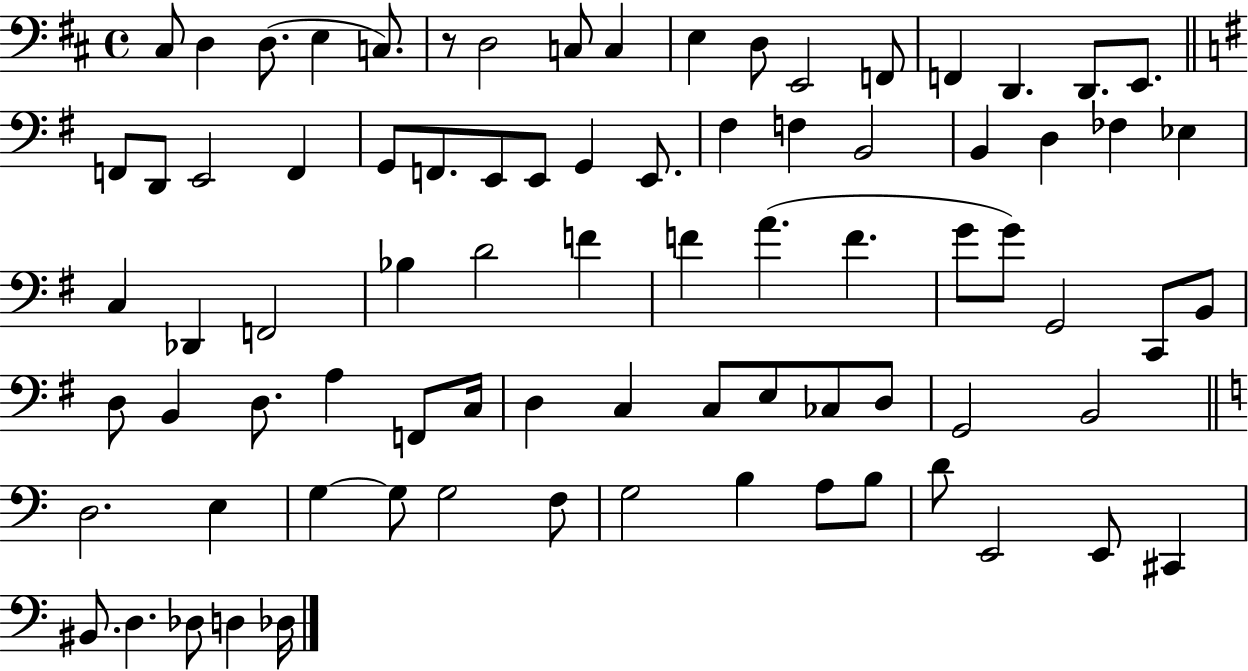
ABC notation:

X:1
T:
M:C
L:1/8
K:D clef=bass
C, D,2 (D,3/2 E,2 =C,3/2) | z D,4 =C, =C,2 | E,2 D, E,,4 =F,, | =F,,2 D,,3 D,,3/2 E,,3/2 ||
K:G clef=bass
=F,, D,, E,,4 =F,,2 | G,, =F,,3/2 E,, E,, G,,2 E,,3/2 | F,2 =F,2 B,,4 | B,,2 D,2 _F,2 _E,2 |
C,2 _D,,2 =F,,4 | _B,2 D4 =F2 | =F2 (A3 =F3 | G G) G,,4 C,, B,, |
D, B,,2 D,3/2 A,2 =F,, C,/2 | D,2 C,2 C, E, _C, D, | G,,4 B,,4 ||
K:C clef=bass
D,6 E,2 | G,2- G, G,4 F, | G,4 B,2 A, B, | D E,,4 E,, ^C,,2 |
^B,,3/2 D,3 _D, =D,2 _D,/2 |]